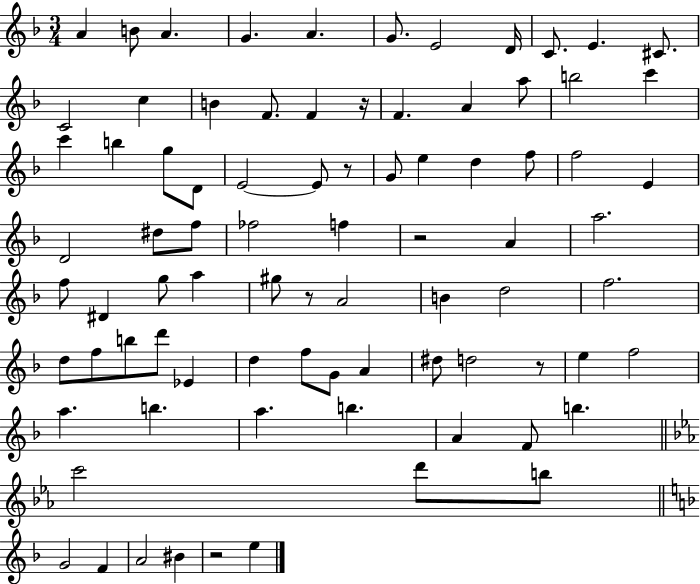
{
  \clef treble
  \numericTimeSignature
  \time 3/4
  \key f \major
  a'4 b'8 a'4. | g'4. a'4. | g'8. e'2 d'16 | c'8. e'4. cis'8. | \break c'2 c''4 | b'4 f'8. f'4 r16 | f'4. a'4 a''8 | b''2 c'''4 | \break c'''4 b''4 g''8 d'8 | e'2~ e'8 r8 | g'8 e''4 d''4 f''8 | f''2 e'4 | \break d'2 dis''8 f''8 | fes''2 f''4 | r2 a'4 | a''2. | \break f''8 dis'4 g''8 a''4 | gis''8 r8 a'2 | b'4 d''2 | f''2. | \break d''8 f''8 b''8 d'''8 ees'4 | d''4 f''8 g'8 a'4 | dis''8 d''2 r8 | e''4 f''2 | \break a''4. b''4. | a''4. b''4. | a'4 f'8 b''4. | \bar "||" \break \key ees \major c'''2 d'''8 b''8 | \bar "||" \break \key f \major g'2 f'4 | a'2 bis'4 | r2 e''4 | \bar "|."
}